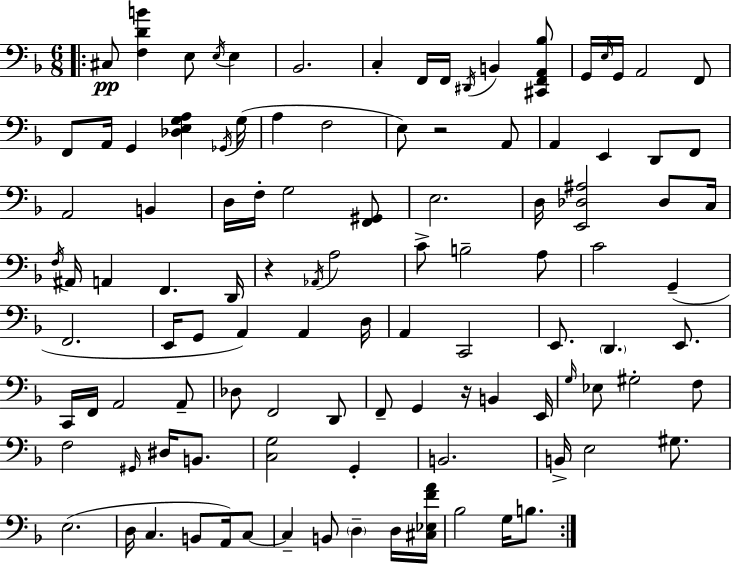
X:1
T:
M:6/8
L:1/8
K:Dm clef=bass
|: !pp!^C, [F,D=B]2 E, {/E,/2} E,2 | B,,6 | .C,2 F,,/2 F,,/2 {/^D,,/2} =B,,2 [^C,,F,,A,,_B,] | G,,/2 {E,/2} G,,/2 A,,4 F,, |
F,, A,,/2 G,,2 [_D,E,G,A,]2 {/_G,,/2} (=G,/2 | A,2 F,4 | E,) z4 A,, | A,,2 E,,2 D,, F,, |
A,,4 =B,,2 | D,/2 .F,/2 G,4 [F,,^G,,] | E,6 | D,/2 [E,,_D,^A,]4 _D, C,/2 |
{/F,/2} ^A,,/2 =A,,2 F,,3 D,,/2 | z2 {/_A,,/2} =A,4 | !accent!C !tenuto!=B,4 A, | C4 (!tenuto!G,,2 |
F,,6 | E,,/2 G,, A,,2) A,,2 D,/2 | A,,2 C,,4 | E,,3/2 D,,3 E,,3/2 |
C,,/2 F,,/2 A,,4 !tenuto!A,, | _D, F,,4 =D,, | !tenuto!F,, G,,2 z/2 =B,,2 E,,/2 | {G,/2} _E, .^G,4 F, |
F,4 {^G,,/2} ^D,/2 =B,,3/2 | [C,G,]4 .G,,2 | =B,,6 | !accent!=B,,/2 E,4 ^G,3/2 |
(E,6 | D,/2 C,3 =B,, A,,/2) C,- | !tenuto!C,2 =B,, !tenuto!D,2 D,/2 [^C,_E,FA]/2 | B,4 G,/2 =B,3/2 :|